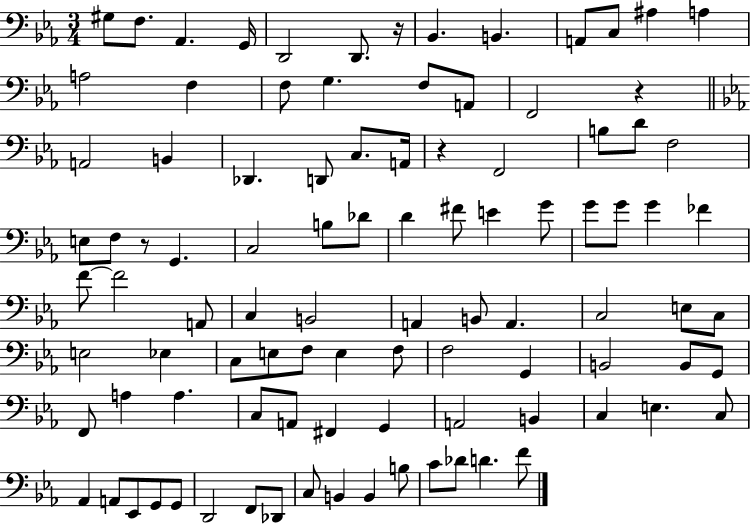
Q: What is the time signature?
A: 3/4